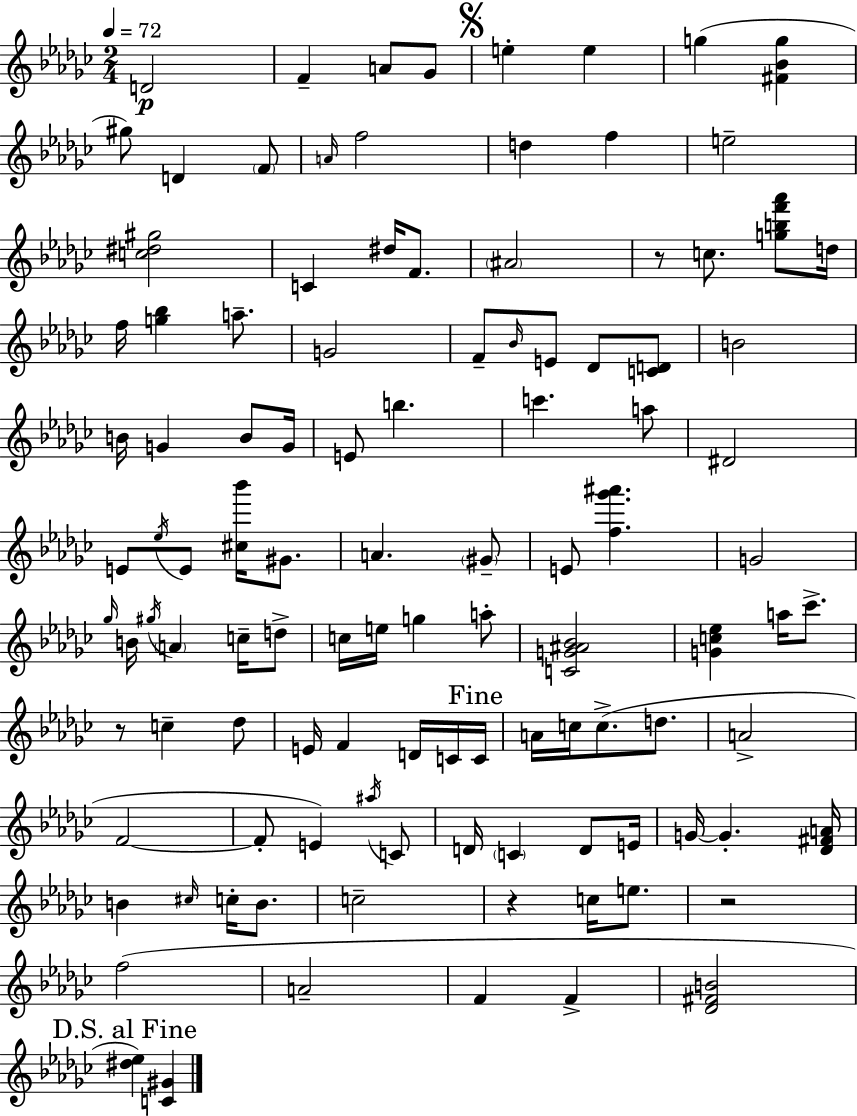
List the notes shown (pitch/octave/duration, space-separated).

D4/h F4/q A4/e Gb4/e E5/q E5/q G5/q [F#4,Bb4,G5]/q G#5/e D4/q F4/e {A4/s} F5/h D5/q F5/q E5/h [C5,D#5,G#5]/h C4/q D#5/s F4/e. A#4/h R/e C5/e. [G5,B5,F6,Ab6]/e D5/s F5/s [G5,Bb5]/q A5/e. G4/h F4/e {Bb4/s} E4/e Db4/e [C4,D4]/e B4/h B4/s G4/q B4/e G4/s E4/e B5/q. C6/q. A5/e D#4/h E4/e {Eb5/s} E4/e [C#5,Bb6]/s G#4/e. A4/q. G#4/e E4/e [F5,Gb6,A#6]/q. G4/h {Gb5/s} B4/s {G#5/s} A4/q C5/s D5/e C5/s E5/s G5/q A5/e [C4,G4,A#4,Bb4]/h [G4,C5,Eb5]/q A5/s Cb6/e. R/e C5/q Db5/e E4/s F4/q D4/s C4/s C4/s A4/s C5/s C5/e. D5/e. A4/h F4/h F4/e E4/q {A#5/s} C4/e D4/s C4/q D4/e E4/s G4/s G4/q. [Db4,F#4,A4]/s B4/q {C#5/s} C5/s B4/e. C5/h R/q C5/s E5/e. R/h F5/h A4/h F4/q F4/q [Db4,F#4,B4]/h [D#5,Eb5]/q [C4,G#4]/q